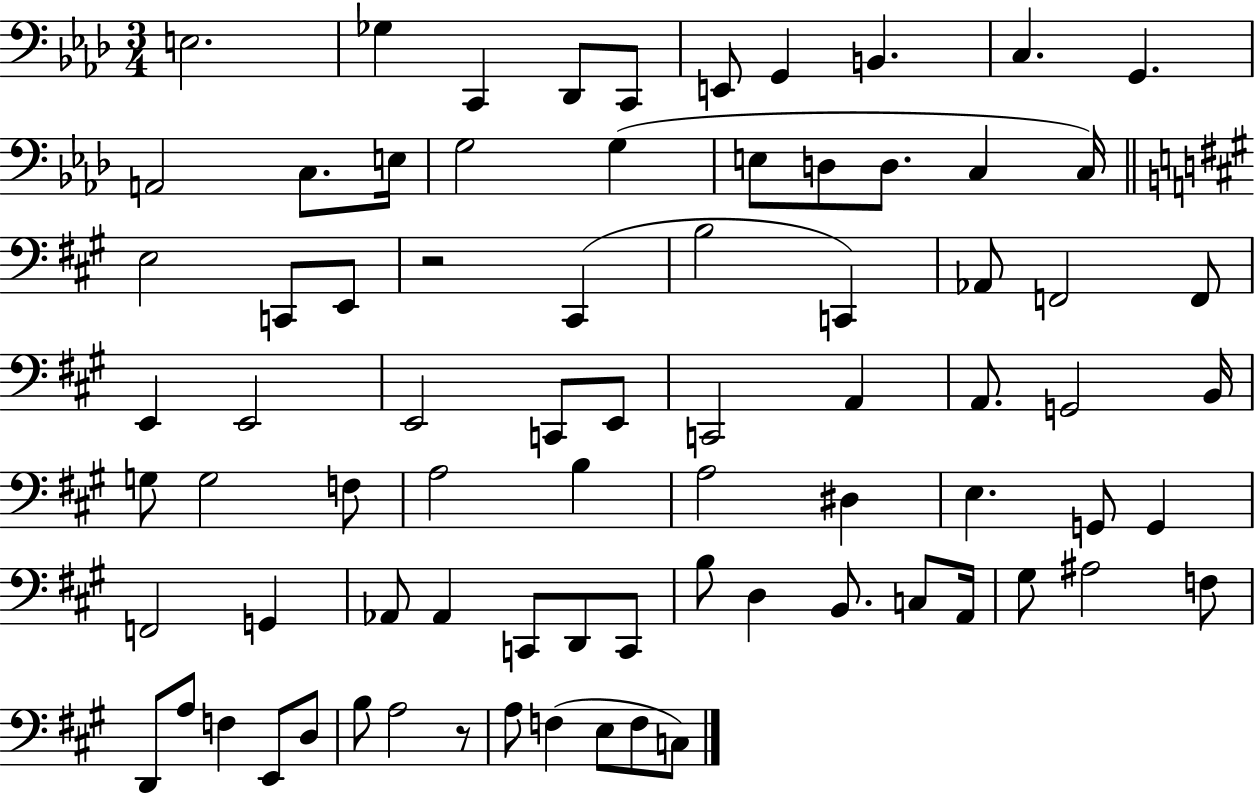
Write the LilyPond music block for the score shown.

{
  \clef bass
  \numericTimeSignature
  \time 3/4
  \key aes \major
  e2. | ges4 c,4 des,8 c,8 | e,8 g,4 b,4. | c4. g,4. | \break a,2 c8. e16 | g2 g4( | e8 d8 d8. c4 c16) | \bar "||" \break \key a \major e2 c,8 e,8 | r2 cis,4( | b2 c,4) | aes,8 f,2 f,8 | \break e,4 e,2 | e,2 c,8 e,8 | c,2 a,4 | a,8. g,2 b,16 | \break g8 g2 f8 | a2 b4 | a2 dis4 | e4. g,8 g,4 | \break f,2 g,4 | aes,8 aes,4 c,8 d,8 c,8 | b8 d4 b,8. c8 a,16 | gis8 ais2 f8 | \break d,8 a8 f4 e,8 d8 | b8 a2 r8 | a8 f4( e8 f8 c8) | \bar "|."
}